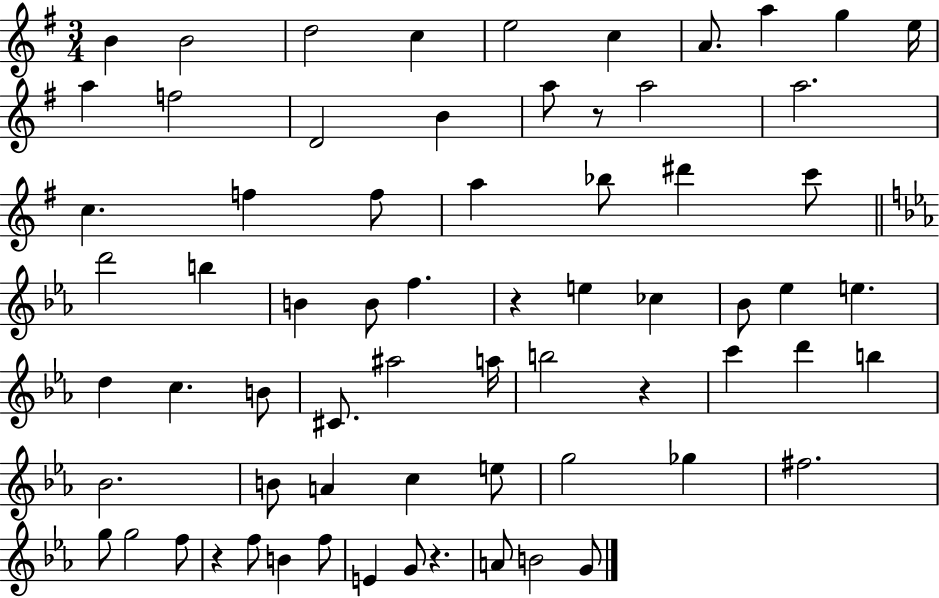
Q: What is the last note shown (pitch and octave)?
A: G4